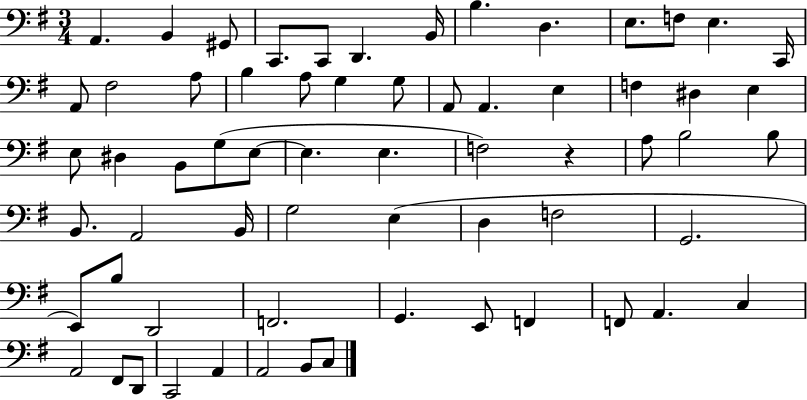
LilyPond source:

{
  \clef bass
  \numericTimeSignature
  \time 3/4
  \key g \major
  a,4. b,4 gis,8 | c,8. c,8 d,4. b,16 | b4. d4. | e8. f8 e4. c,16 | \break a,8 fis2 a8 | b4 a8 g4 g8 | a,8 a,4. e4 | f4 dis4 e4 | \break e8 dis4 b,8 g8( e8~ | e4. e4. | f2) r4 | a8 b2 b8 | \break b,8. a,2 b,16 | g2 e4( | d4 f2 | g,2. | \break e,8) b8 d,2 | f,2. | g,4. e,8 f,4 | f,8 a,4. c4 | \break a,2 fis,8 d,8 | c,2 a,4 | a,2 b,8 c8 | \bar "|."
}